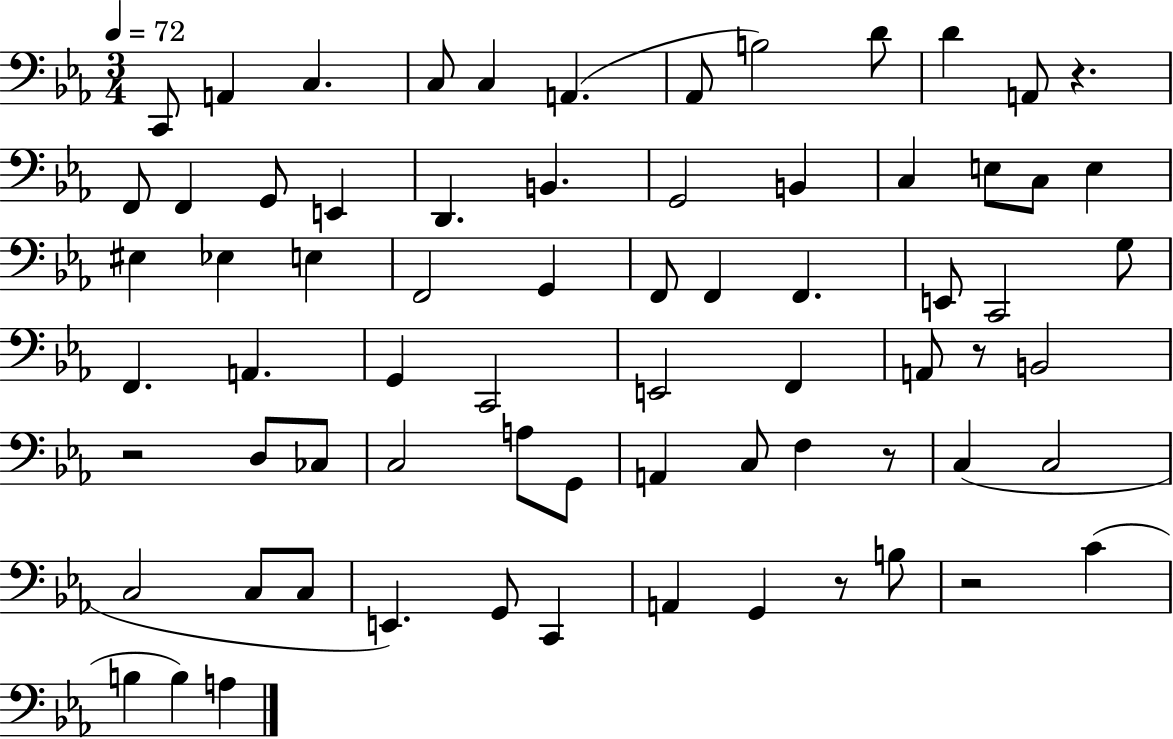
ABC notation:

X:1
T:
M:3/4
L:1/8
Q:1/4=72
K:Eb clef=bass
C,, =A,,2 C,3 | C, C,2 (=A,,3 | A,, =B,4) D | D2 =A,, z3 |
F,, F,,2 G,, =E,,2 | D,,3 =B,,3 | G,,4 =B,,2 | C,2 =E, C, =E,2 |
^E,2 _E,2 =E,2 | F,,4 G,,2 | F,, F,,2 F,,3 | =E,, C,,4 G, |
F,,3 =A,,3 | G,,2 C,,4 | =E,,4 F,,2 | =A,, z =B,,4 |
z4 D, _C, | C,4 =A, G,, | =A,,2 C, F,2 z | (C,2 C,4 |
C,4 C, C, | =E,,3) G,, C,,2 | =A,,2 G,,2 z =B, | z4 (C2 |
=B,2 =B,2) =A,2 |]